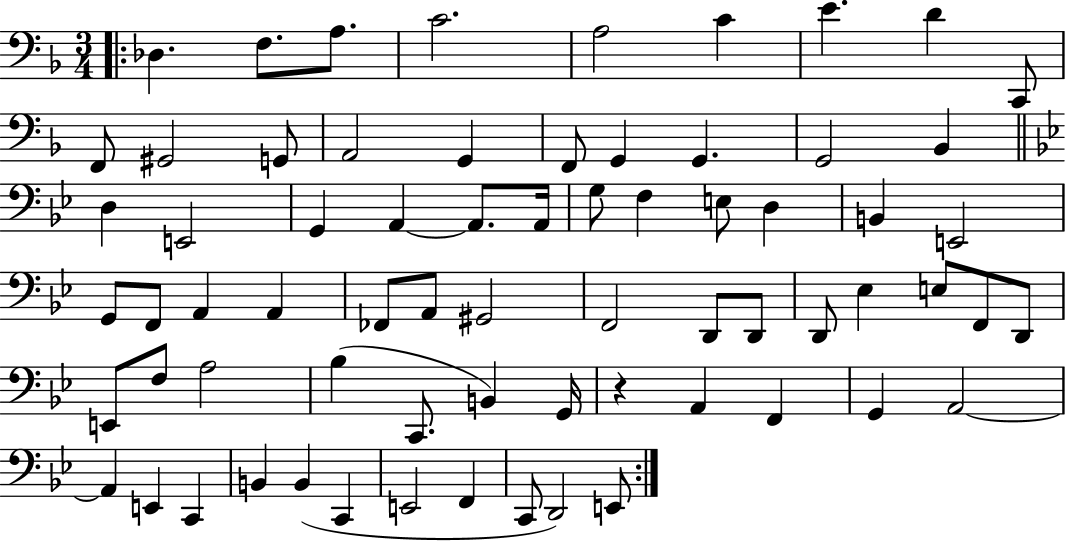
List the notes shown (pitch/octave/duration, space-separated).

Db3/q. F3/e. A3/e. C4/h. A3/h C4/q E4/q. D4/q C2/e F2/e G#2/h G2/e A2/h G2/q F2/e G2/q G2/q. G2/h Bb2/q D3/q E2/h G2/q A2/q A2/e. A2/s G3/e F3/q E3/e D3/q B2/q E2/h G2/e F2/e A2/q A2/q Fb2/e A2/e G#2/h F2/h D2/e D2/e D2/e Eb3/q E3/e F2/e D2/e E2/e F3/e A3/h Bb3/q C2/e. B2/q G2/s R/q A2/q F2/q G2/q A2/h A2/q E2/q C2/q B2/q B2/q C2/q E2/h F2/q C2/e D2/h E2/e